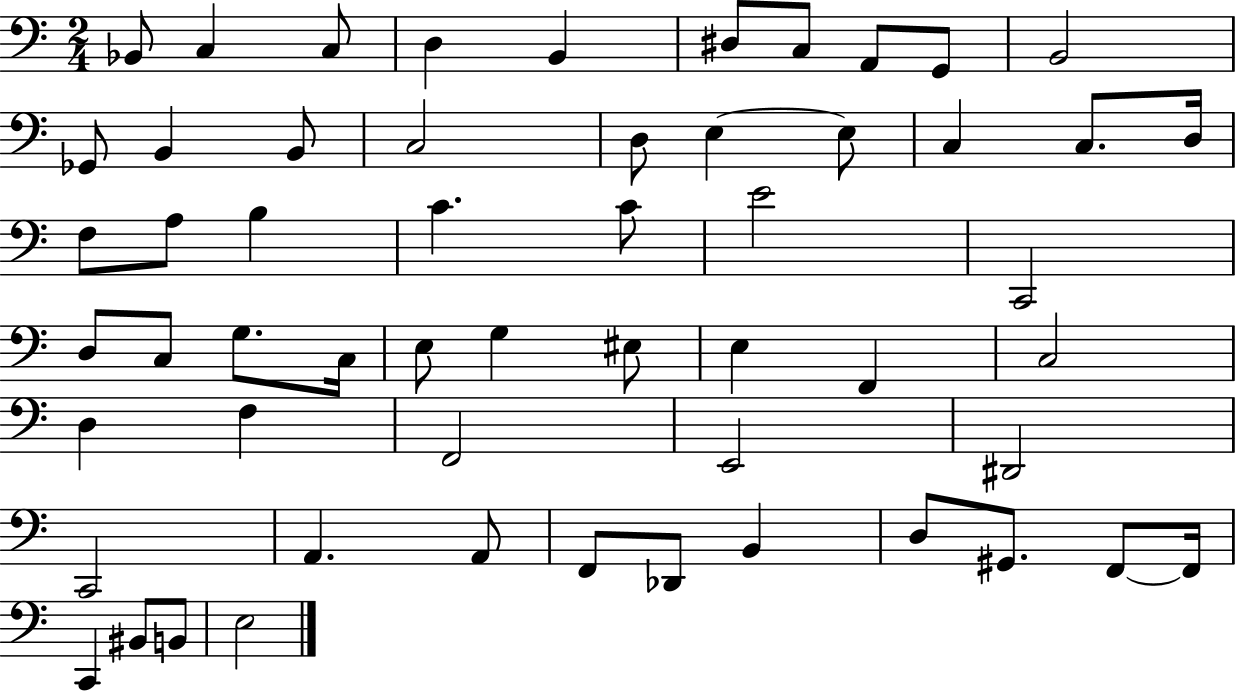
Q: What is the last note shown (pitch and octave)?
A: E3